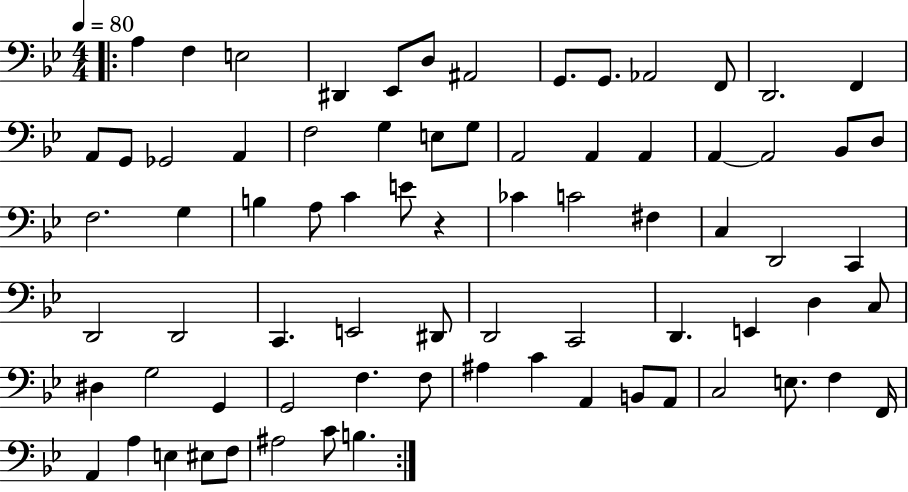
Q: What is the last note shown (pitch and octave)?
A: B3